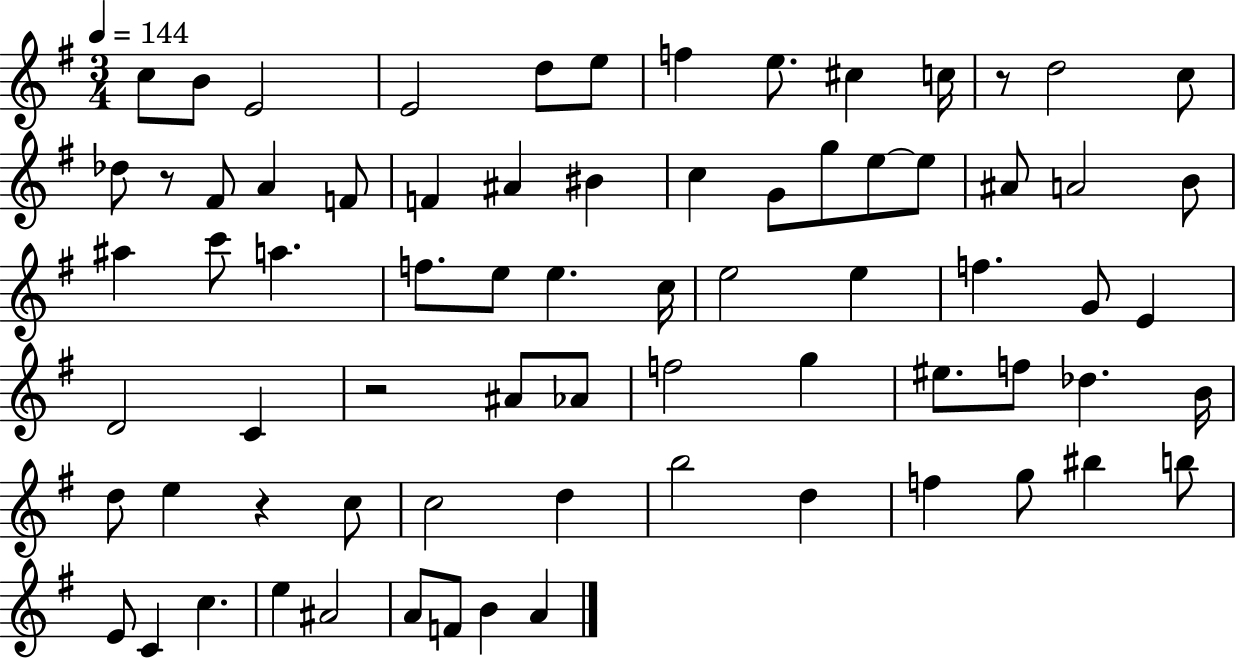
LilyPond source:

{
  \clef treble
  \numericTimeSignature
  \time 3/4
  \key g \major
  \tempo 4 = 144
  c''8 b'8 e'2 | e'2 d''8 e''8 | f''4 e''8. cis''4 c''16 | r8 d''2 c''8 | \break des''8 r8 fis'8 a'4 f'8 | f'4 ais'4 bis'4 | c''4 g'8 g''8 e''8~ e''8 | ais'8 a'2 b'8 | \break ais''4 c'''8 a''4. | f''8. e''8 e''4. c''16 | e''2 e''4 | f''4. g'8 e'4 | \break d'2 c'4 | r2 ais'8 aes'8 | f''2 g''4 | eis''8. f''8 des''4. b'16 | \break d''8 e''4 r4 c''8 | c''2 d''4 | b''2 d''4 | f''4 g''8 bis''4 b''8 | \break e'8 c'4 c''4. | e''4 ais'2 | a'8 f'8 b'4 a'4 | \bar "|."
}